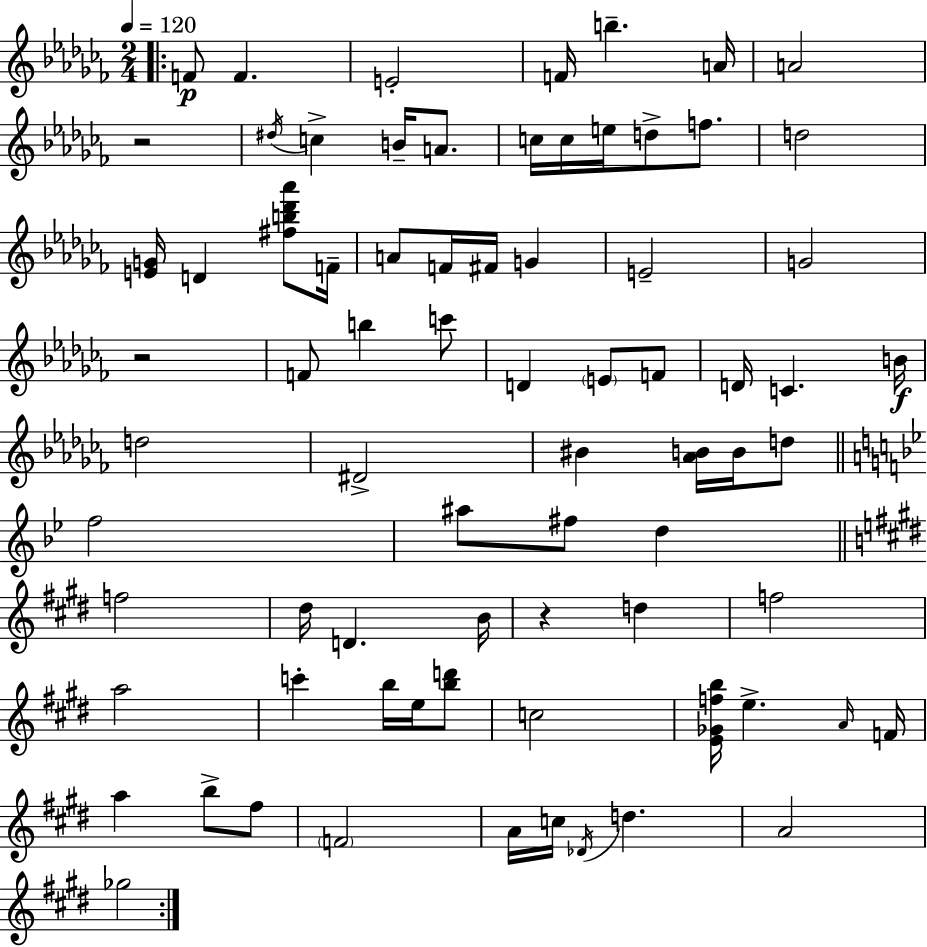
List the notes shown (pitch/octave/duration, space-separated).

F4/e F4/q. E4/h F4/s B5/q. A4/s A4/h R/h {D#5/s} C5/q B4/s A4/e. C5/s C5/s E5/s D5/e F5/e. D5/h [E4,G4]/s D4/q [F#5,B5,Db6,Ab6]/e F4/s A4/e F4/s F#4/s G4/q E4/h G4/h R/h F4/e B5/q C6/e D4/q E4/e F4/e D4/s C4/q. B4/s D5/h D#4/h B#4/q [Ab4,B4]/s B4/s D5/e F5/h A#5/e F#5/e D5/q F5/h D#5/s D4/q. B4/s R/q D5/q F5/h A5/h C6/q B5/s E5/s [B5,D6]/e C5/h [E4,Gb4,F5,B5]/s E5/q. {A4/s} F4/s A5/q B5/e F#5/e F4/h A4/s C5/s {Db4/s} D5/q. A4/h Gb5/h